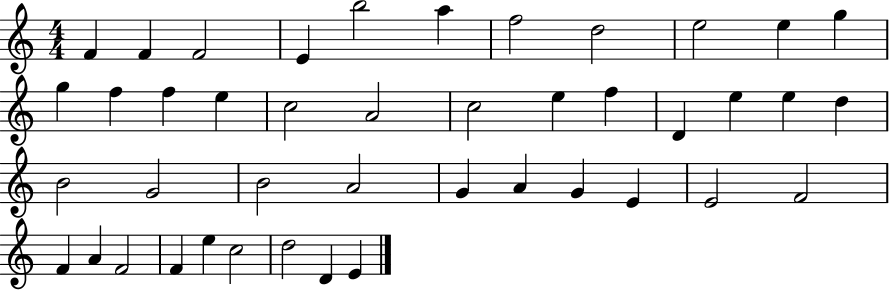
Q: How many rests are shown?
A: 0